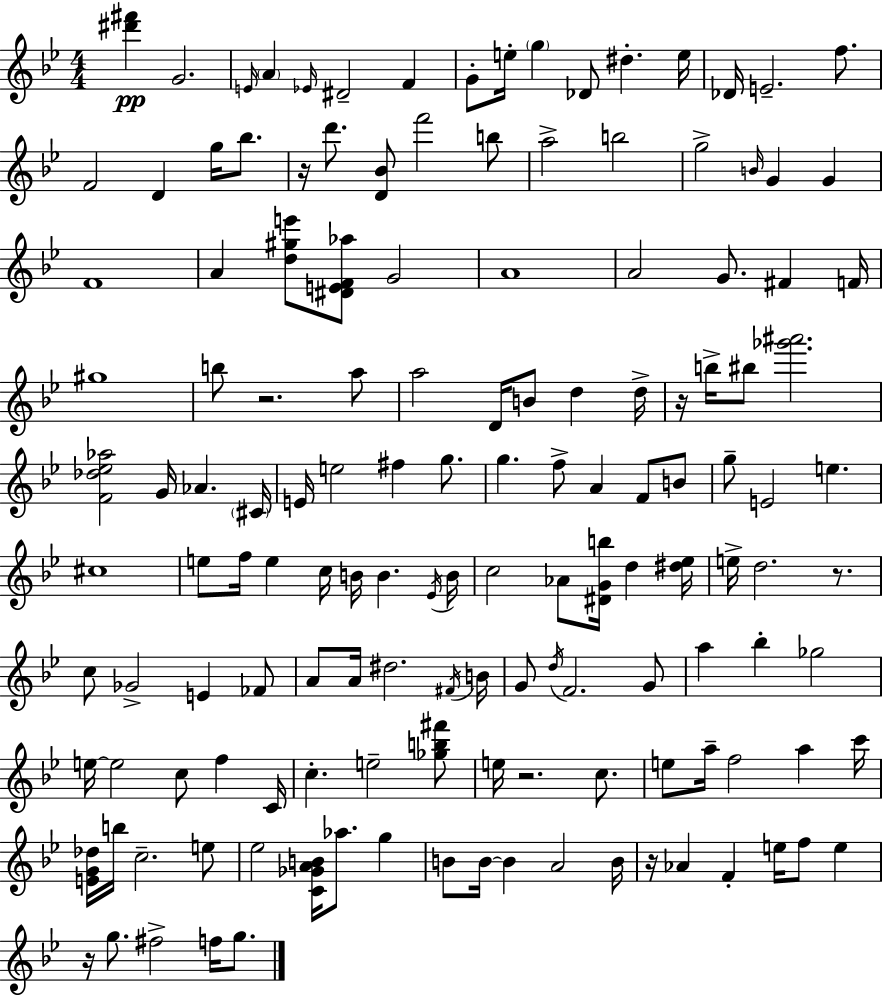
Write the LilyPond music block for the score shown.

{
  \clef treble
  \numericTimeSignature
  \time 4/4
  \key g \minor
  <dis''' fis'''>4\pp g'2. | \grace { e'16 } \parenthesize a'4 \grace { ees'16 } dis'2-- f'4 | g'8-. e''16-. \parenthesize g''4 des'8 dis''4.-. e''16 | des'16 e'2.-- f''8. | \break f'2 d'4 g''16 bes''8. | r16 d'''8. <d' bes'>8 f'''2 b''8 | a''2-> b''2 | g''2-> \grace { b'16 } g'4 g'4 | \break f'1 | a'4 <d'' gis'' e'''>8 <dis' e' f' aes''>8 g'2 | a'1 | a'2 g'8. fis'4 f'16 | \break gis''1 | b''8 r2. a''8 | a''2 d'16 b'8 d''4 d''16-> | r16 b''16-> bis''8 <ges''' ais'''>2. | \break <f' des'' ees'' aes''>2 g'16 aes'4. \parenthesize cis'16 | e'16 e''2 fis''4 g''8. | g''4. f''8-> a'4 f'8 b'8 | g''8-- e'2 e''4. | \break cis''1 | e''8 f''16 e''4 c''16 b'16 b'4. \acciaccatura { ees'16 } b'16 | c''2 aes'8 <dis' g' b''>16 d''4 <dis'' ees''>16 | e''16-> d''2. r8. | \break c''8 ges'2-> e'4 fes'8 | a'8 a'16 dis''2. \acciaccatura { fis'16 } b'16 | g'8 \acciaccatura { d''16 } f'2. g'8 | a''4 bes''4-. ges''2 | \break e''16~ e''2 c''8 f''4 c'16 | c''4.-. e''2-- <ges'' b'' fis'''>8 | e''16 r2. c''8. | e''8 a''16-- f''2 a''4 c'''16 | \break <e' g' des''>16 b''16 c''2.-- e''8 | ees''2 <c' ges' a' b'>16 aes''8. g''4 | b'8 b'16~ b'4 a'2 b'16 | r16 aes'4 f'4-. e''16 f''8 e''4 | \break r16 g''8. fis''2-> f''16 g''8. | \bar "|."
}